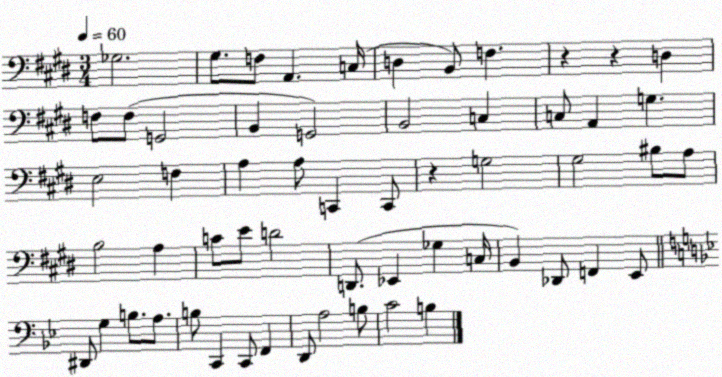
X:1
T:
M:3/4
L:1/8
Q:1/4=60
K:E clef=bass
_G,6 | G,3/2 =F, A,,3 (=C,/2 | =D,2 B,,) =F,3 | z2 z2 =D,2 |
=F, (=F, =G,,4 | B,,2 =G,,4) | B,,4 =C,2 | =C, A,,2 =G,3 |
E,4 =F,2 | A,2 A, =C,,2 =C,, | z2 =G,4 | G,4 ^B, A, |
B,4 A,2 | =C E =D4 | (=D,,3/2 _E,,2 _G,2 =C,/2 | B,,2) _D,, =F,,2 E,, ||
K:Bb clef=bass
^D,, G,2 =B,3/2 A,3/2 | =B, C,,2 C,, F,,2 | D,, A,4 =B, | C4 =B,2 |]